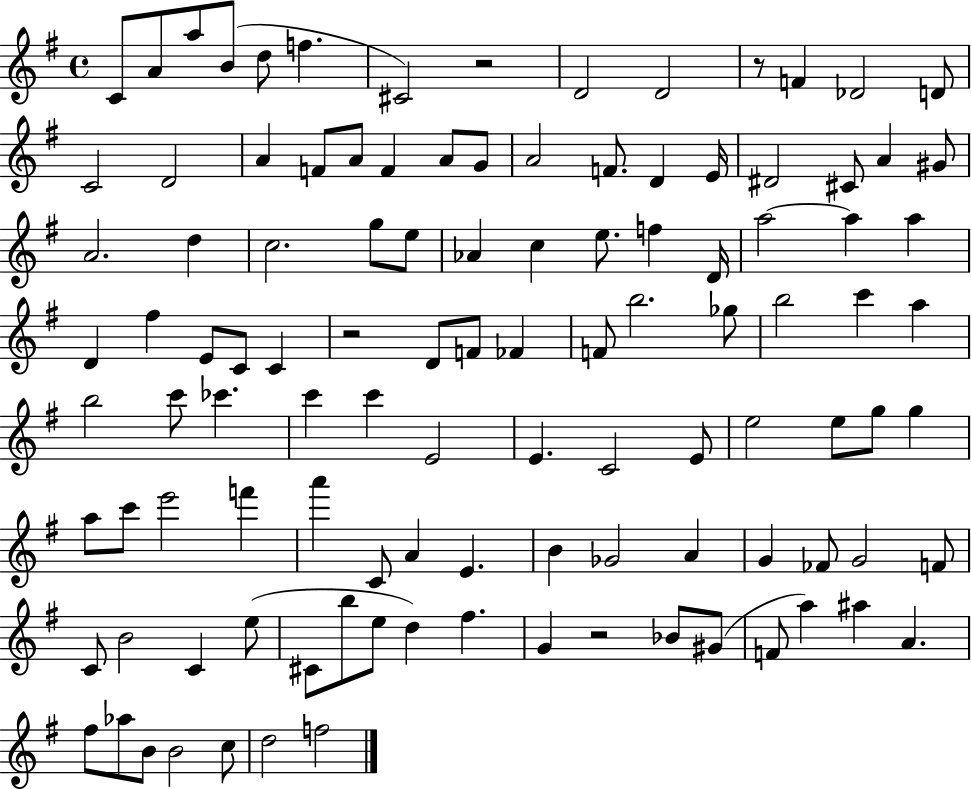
X:1
T:
M:C
L:1/8
K:G
C A a (B d =f3 | ^C4) z4 | D4 D4 | z =F2 _D4 =D |
C4 D4 | A2 =F A =F2 A G | A4 =F3/2 D2 E/2 | ^D4 ^C A2 ^G |
A6 d2 | c6 g e | _A2 c2 e3/2 =f2 D/2 | a4- a2 a2 |
D2 f2 E C C2 | z4 D =F _F2 | =F b6 _g | b4 c'2 a2 |
b4 c' _c'3 | c'2 c'2 E4 | E3 C4 E | e4 e g g2 |
a c' e'4 =f'2 | a'2 C A2 E3 | B2 _G4 A2 | G2 _F G4 =F |
C B4 C2 (e | ^C b e d2) f3 | G2 z4 _B (^G | =F a2) ^a2 =A3 |
f _a B B4 c | d4 =f4 |]